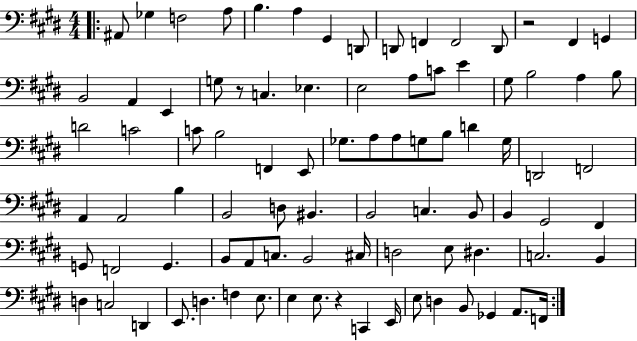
X:1
T:
M:4/4
L:1/8
K:E clef=bass
|: ^A,, _G,2 =F,4 =A, | B,3 A,2 G,,2 =D,, | =D,, =F,,2 =F,,4 =D,, | z4 F,,2 =G,,2 |
B,,4 A,,2 E,,2 | =G, z =C,3 _E,3 | E,4 A, =C E2 | G, B,4 A,2 B, |
=D4 =C4 | =C B,4 =F,,2 E,, | _G,3/2 A, A, =G, B, =D2 =G,/2 | =D,,4 =F,,4 |
A,,2 A,,4 B,2 | B,,4 =D, ^B,,3 | B,,4 =C,3 B,, | B,,2 G,,4 F,,2 |
=G,, =F,,4 =G,,3 | B,, A,, =C,3/2 B,,4 ^C,/2 | =D,4 E, ^D,3 | =C,6 B,,2 |
=D,2 =C,4 =D,,2 | E,,3/2 =D,3 =F,2 E,3/2 | E,2 E,3/2 z2 =C,,2 E,,/2 | E, =D,2 B,, _G,,2 A,,3/2 =F,,/2 :|